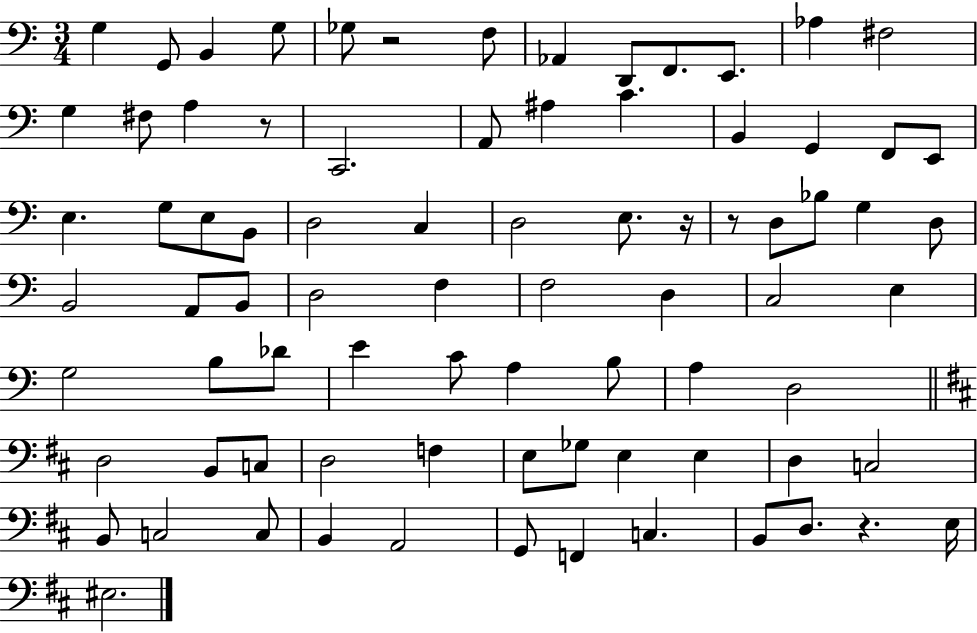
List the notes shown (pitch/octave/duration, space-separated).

G3/q G2/e B2/q G3/e Gb3/e R/h F3/e Ab2/q D2/e F2/e. E2/e. Ab3/q F#3/h G3/q F#3/e A3/q R/e C2/h. A2/e A#3/q C4/q. B2/q G2/q F2/e E2/e E3/q. G3/e E3/e B2/e D3/h C3/q D3/h E3/e. R/s R/e D3/e Bb3/e G3/q D3/e B2/h A2/e B2/e D3/h F3/q F3/h D3/q C3/h E3/q G3/h B3/e Db4/e E4/q C4/e A3/q B3/e A3/q D3/h D3/h B2/e C3/e D3/h F3/q E3/e Gb3/e E3/q E3/q D3/q C3/h B2/e C3/h C3/e B2/q A2/h G2/e F2/q C3/q. B2/e D3/e. R/q. E3/s E#3/h.